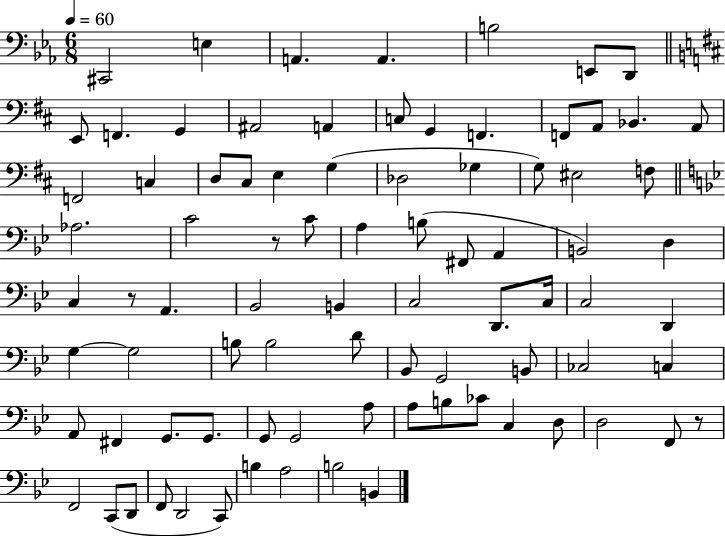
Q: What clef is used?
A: bass